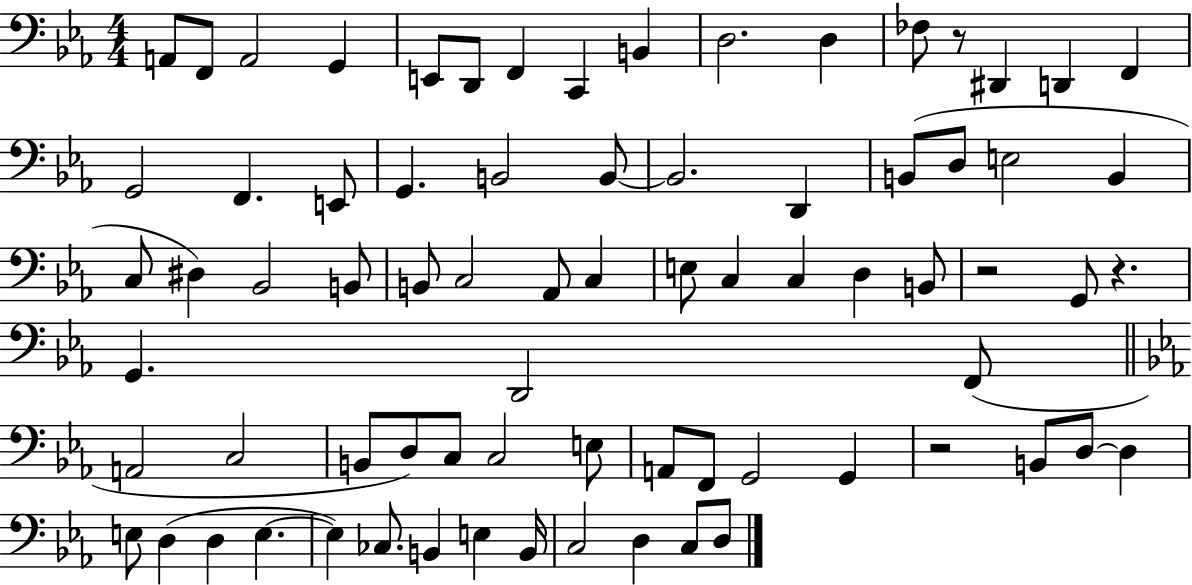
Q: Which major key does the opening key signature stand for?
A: Eb major